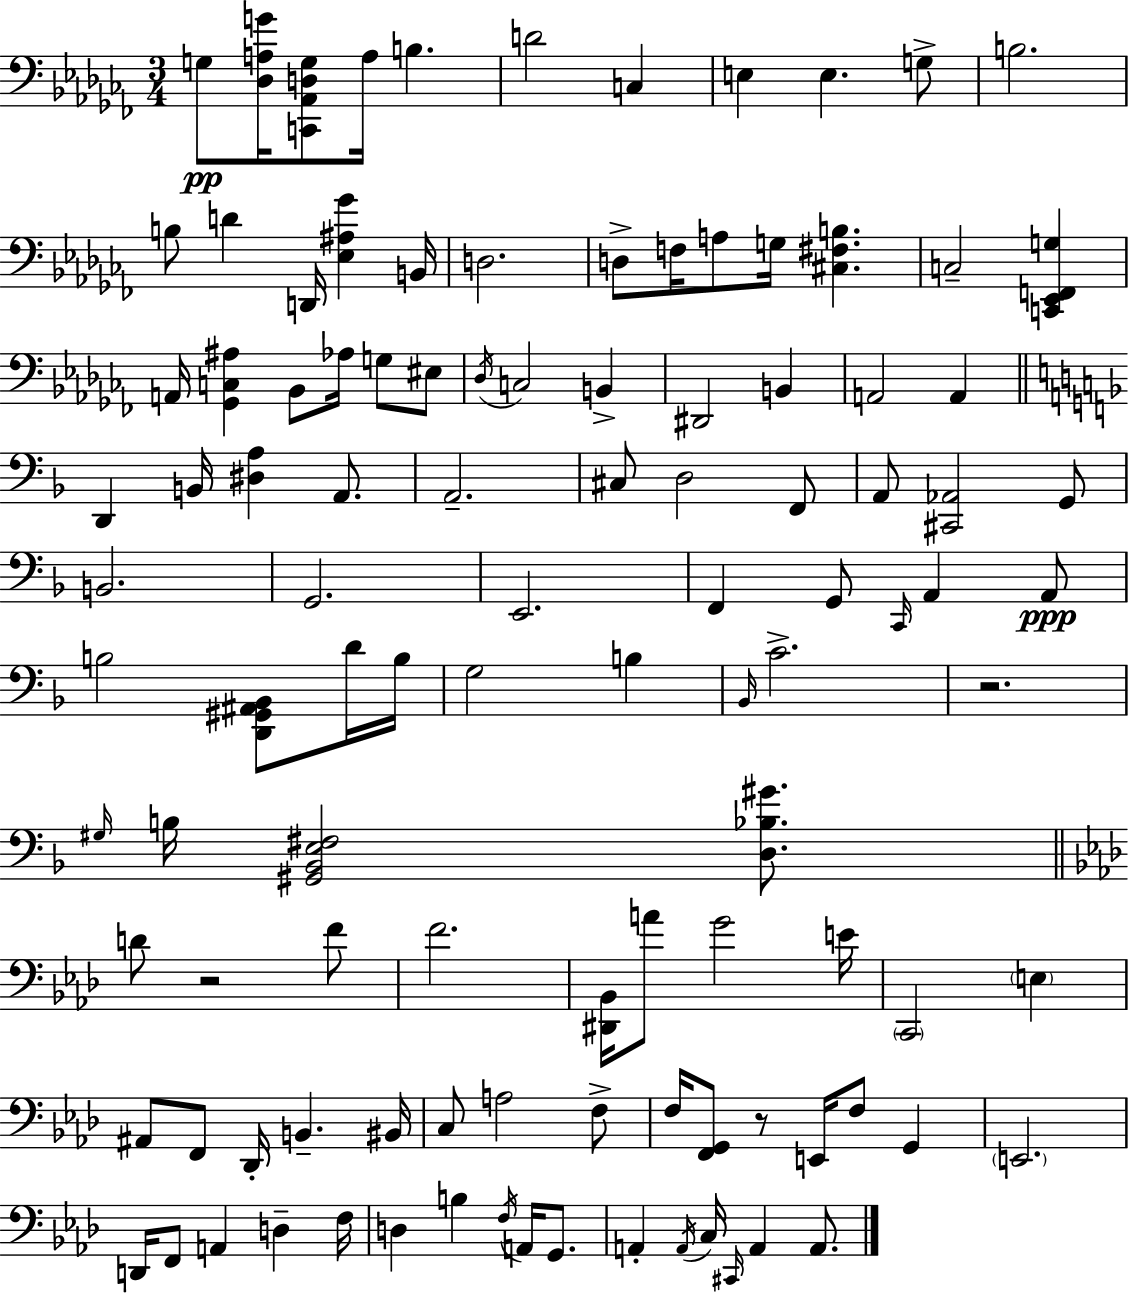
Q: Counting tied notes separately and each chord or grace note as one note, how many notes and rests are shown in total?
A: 110